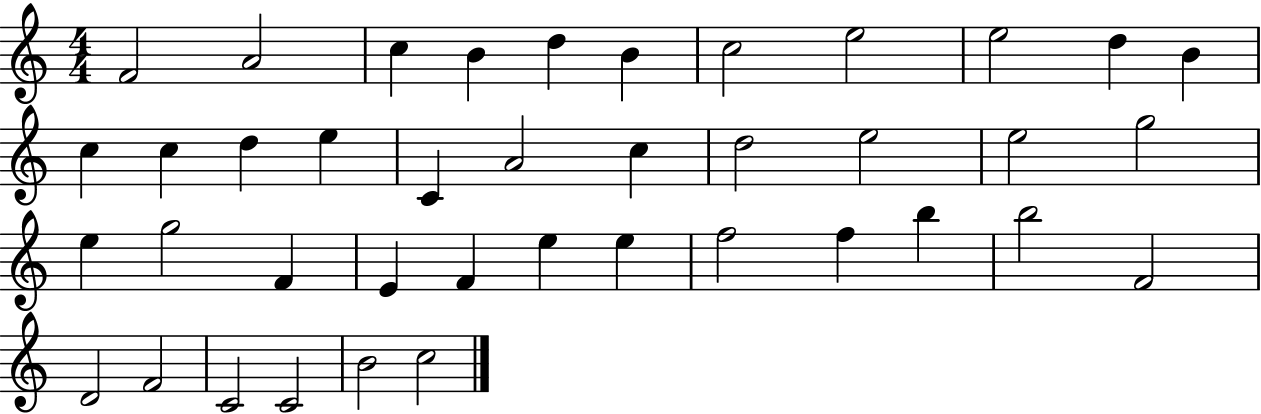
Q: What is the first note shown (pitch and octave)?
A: F4